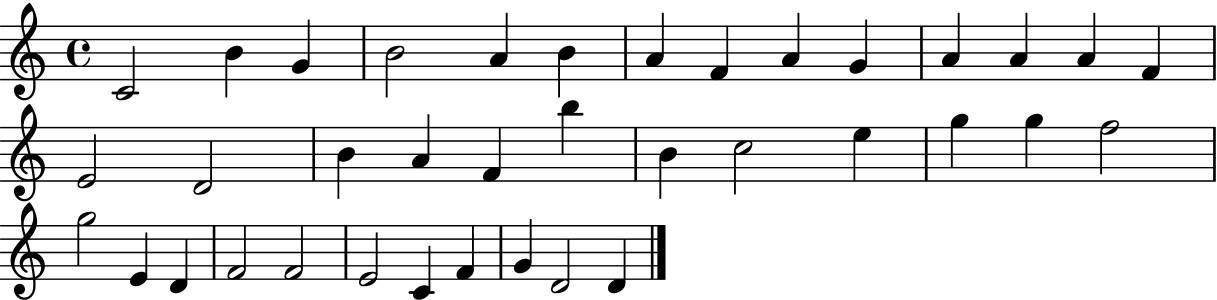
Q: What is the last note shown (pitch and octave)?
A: D4